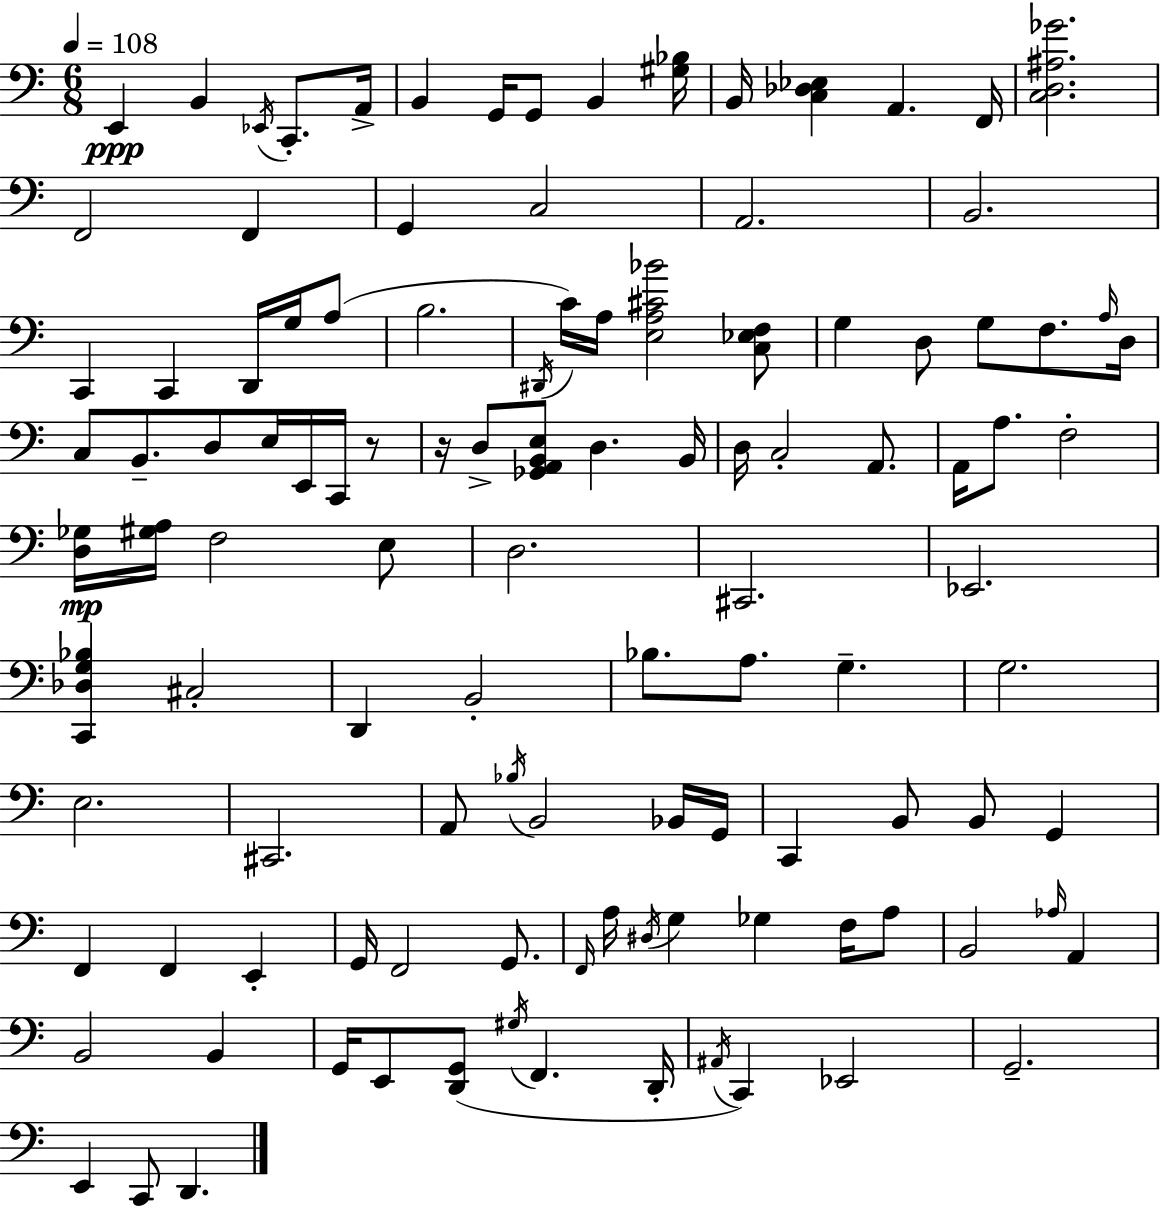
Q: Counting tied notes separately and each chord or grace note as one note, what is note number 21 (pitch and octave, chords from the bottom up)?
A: B2